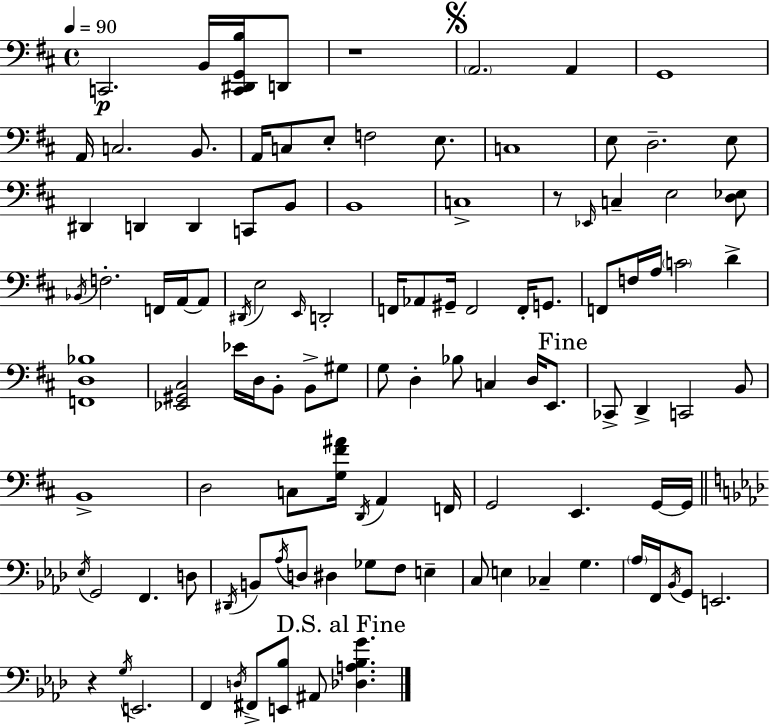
X:1
T:
M:C
L:1/8
Q:1/4=90
K:D clef=bass
!p!=C,,6 B,,/2 [=C,,^D,,G,,B,]/2 =D,, | z8 !segno!| A,,6 A,,2 | G,,8 |
A,,/2 =C,6 B,,3/2 | A,,/2 =C, .E, =F,4 E,3/2 | =C,8 | E, !tenuto!D,6 E, |
^D,,2 =D,,2 =D,,2 =C,, B,, | B,,8 | !accent!=C,8 | z {_E,,/2} !tenuto!=C,2 =E,4 [D,_E,] |
{/_B,,/2} .=F,6 =F,,/2 A,,/2- A,, | {/^D,,/2} E,4 {E,,/2} .=D,,4 | =F,,/2 _A,, !tenuto!^G,,/2 =F,,4 .=F,,/2 =G,,3/2 | =F,, =F,/2 A,/2 =C4 !accent!D2 |
[=F,,D,_B,]8 | [_E,,^G,,C,]4 _E/2 D,/2 .B,, !accent!B,, ^G, | G, .D,2 _B, =C,2 D,/2 E,,3/2 "^Fine"| !accent!_C,, !accent!D,,2 =C,,4 B,, |
!accent!B,,8 | D,4 =C, [G,F^A]/2 {/D,,/2} =A,,2 =F,,/2 | G,,4 E,,3 G,,/2- G,,/2 ||
K:Ab clef=bass
{/E,/2} G,,4 F,,3 =D, | {/^D,,/2} =B,, {/A,/2} =D, ^D,2 _G, F, !tenuto!=E,2 | C, =E,2 !tenuto!_C,2 G,3 | A,/2 F,,/2 {/B,,/2} G,, =E,,6 |
z2 {/G,/2} =E,,6 | F,,2 {/=D,/2} !accent!^F,, [=E,,B,] ^A,, [_D,=A,B,G]3 "^D.S. al Fine"|]